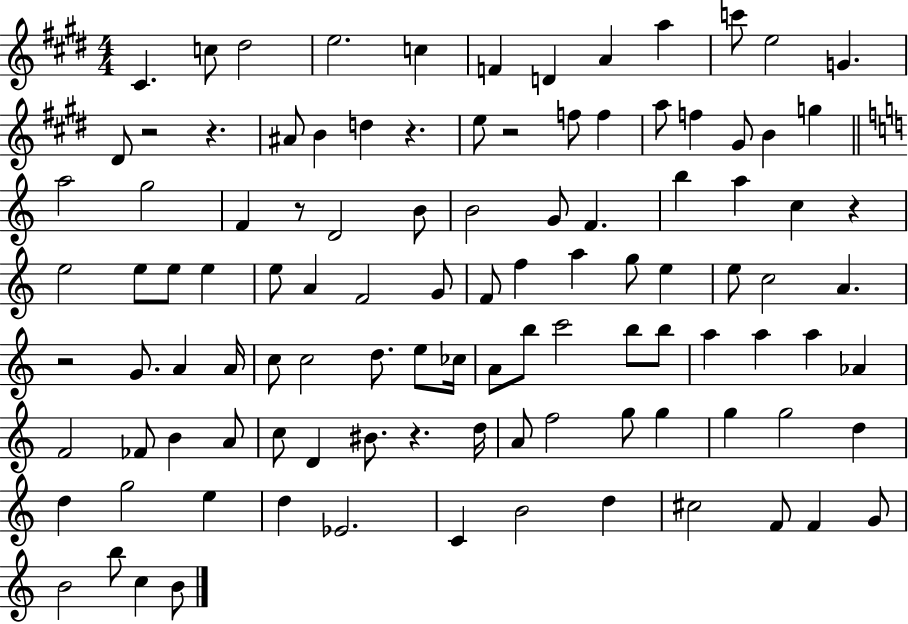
X:1
T:
M:4/4
L:1/8
K:E
C3 =c d4 | e6 =c2 | =F2 =D2 A2 a2 | =c' e4 =G3 |
D z4 z3 | ^A B2 =d2 z3 | e z4 =f =f2 | a =f2 G B2 =g2 ||
K:Am
a4 g4 | F2 z D4 B | B4 G F3 | b2 a2 c2 z2 |
e4 e e e2 | e A2 F4 G | F f2 a2 g e2 | e c4 A3 |
z4 G3/2 A2 A/2 | c c4 d3/2 e _c/2 | A b c'4 b b | a2 a2 a2 _A2 |
F4 _F B2 A | c D2 ^B3/2 z3 d/2 | A f4 g g2 | g2 g4 d2 |
d2 g4 e2 | d2 _E6 | C2 B4 d2 | ^c4 F F2 G |
B4 b c2 B |]